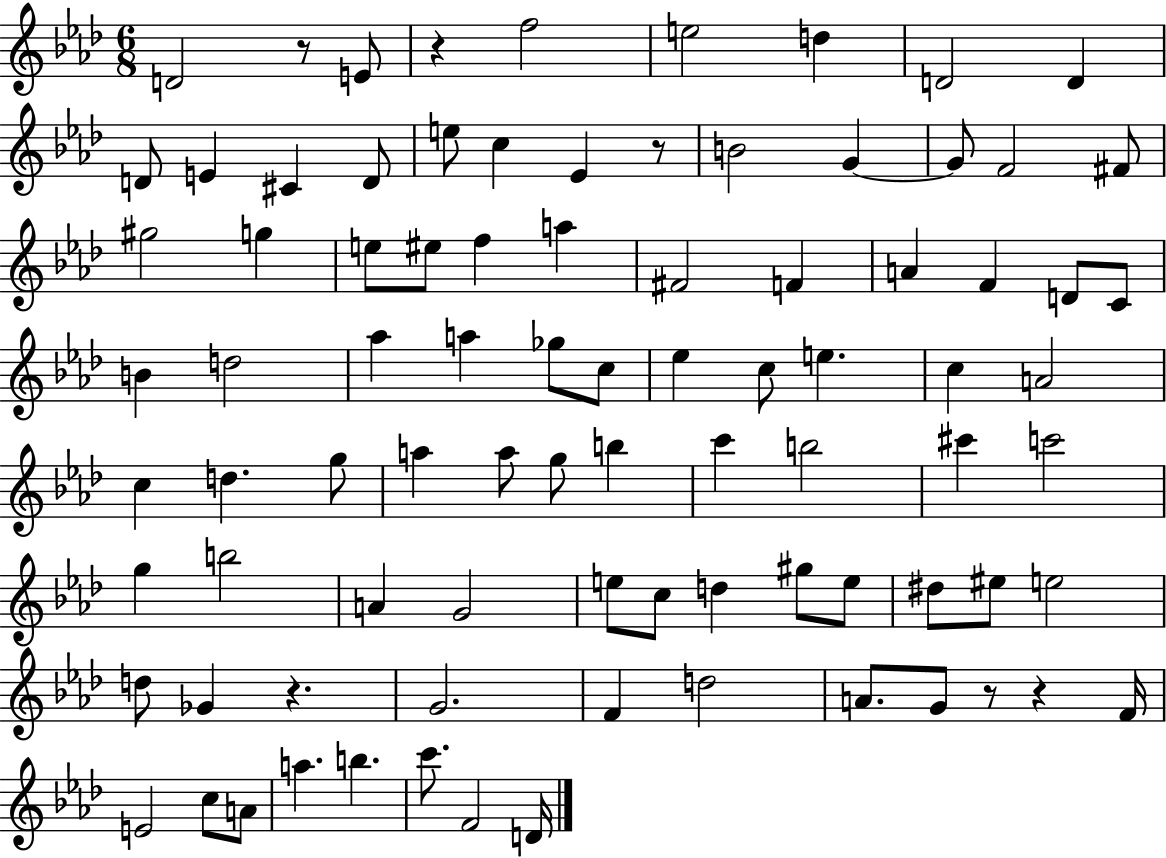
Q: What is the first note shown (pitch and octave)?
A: D4